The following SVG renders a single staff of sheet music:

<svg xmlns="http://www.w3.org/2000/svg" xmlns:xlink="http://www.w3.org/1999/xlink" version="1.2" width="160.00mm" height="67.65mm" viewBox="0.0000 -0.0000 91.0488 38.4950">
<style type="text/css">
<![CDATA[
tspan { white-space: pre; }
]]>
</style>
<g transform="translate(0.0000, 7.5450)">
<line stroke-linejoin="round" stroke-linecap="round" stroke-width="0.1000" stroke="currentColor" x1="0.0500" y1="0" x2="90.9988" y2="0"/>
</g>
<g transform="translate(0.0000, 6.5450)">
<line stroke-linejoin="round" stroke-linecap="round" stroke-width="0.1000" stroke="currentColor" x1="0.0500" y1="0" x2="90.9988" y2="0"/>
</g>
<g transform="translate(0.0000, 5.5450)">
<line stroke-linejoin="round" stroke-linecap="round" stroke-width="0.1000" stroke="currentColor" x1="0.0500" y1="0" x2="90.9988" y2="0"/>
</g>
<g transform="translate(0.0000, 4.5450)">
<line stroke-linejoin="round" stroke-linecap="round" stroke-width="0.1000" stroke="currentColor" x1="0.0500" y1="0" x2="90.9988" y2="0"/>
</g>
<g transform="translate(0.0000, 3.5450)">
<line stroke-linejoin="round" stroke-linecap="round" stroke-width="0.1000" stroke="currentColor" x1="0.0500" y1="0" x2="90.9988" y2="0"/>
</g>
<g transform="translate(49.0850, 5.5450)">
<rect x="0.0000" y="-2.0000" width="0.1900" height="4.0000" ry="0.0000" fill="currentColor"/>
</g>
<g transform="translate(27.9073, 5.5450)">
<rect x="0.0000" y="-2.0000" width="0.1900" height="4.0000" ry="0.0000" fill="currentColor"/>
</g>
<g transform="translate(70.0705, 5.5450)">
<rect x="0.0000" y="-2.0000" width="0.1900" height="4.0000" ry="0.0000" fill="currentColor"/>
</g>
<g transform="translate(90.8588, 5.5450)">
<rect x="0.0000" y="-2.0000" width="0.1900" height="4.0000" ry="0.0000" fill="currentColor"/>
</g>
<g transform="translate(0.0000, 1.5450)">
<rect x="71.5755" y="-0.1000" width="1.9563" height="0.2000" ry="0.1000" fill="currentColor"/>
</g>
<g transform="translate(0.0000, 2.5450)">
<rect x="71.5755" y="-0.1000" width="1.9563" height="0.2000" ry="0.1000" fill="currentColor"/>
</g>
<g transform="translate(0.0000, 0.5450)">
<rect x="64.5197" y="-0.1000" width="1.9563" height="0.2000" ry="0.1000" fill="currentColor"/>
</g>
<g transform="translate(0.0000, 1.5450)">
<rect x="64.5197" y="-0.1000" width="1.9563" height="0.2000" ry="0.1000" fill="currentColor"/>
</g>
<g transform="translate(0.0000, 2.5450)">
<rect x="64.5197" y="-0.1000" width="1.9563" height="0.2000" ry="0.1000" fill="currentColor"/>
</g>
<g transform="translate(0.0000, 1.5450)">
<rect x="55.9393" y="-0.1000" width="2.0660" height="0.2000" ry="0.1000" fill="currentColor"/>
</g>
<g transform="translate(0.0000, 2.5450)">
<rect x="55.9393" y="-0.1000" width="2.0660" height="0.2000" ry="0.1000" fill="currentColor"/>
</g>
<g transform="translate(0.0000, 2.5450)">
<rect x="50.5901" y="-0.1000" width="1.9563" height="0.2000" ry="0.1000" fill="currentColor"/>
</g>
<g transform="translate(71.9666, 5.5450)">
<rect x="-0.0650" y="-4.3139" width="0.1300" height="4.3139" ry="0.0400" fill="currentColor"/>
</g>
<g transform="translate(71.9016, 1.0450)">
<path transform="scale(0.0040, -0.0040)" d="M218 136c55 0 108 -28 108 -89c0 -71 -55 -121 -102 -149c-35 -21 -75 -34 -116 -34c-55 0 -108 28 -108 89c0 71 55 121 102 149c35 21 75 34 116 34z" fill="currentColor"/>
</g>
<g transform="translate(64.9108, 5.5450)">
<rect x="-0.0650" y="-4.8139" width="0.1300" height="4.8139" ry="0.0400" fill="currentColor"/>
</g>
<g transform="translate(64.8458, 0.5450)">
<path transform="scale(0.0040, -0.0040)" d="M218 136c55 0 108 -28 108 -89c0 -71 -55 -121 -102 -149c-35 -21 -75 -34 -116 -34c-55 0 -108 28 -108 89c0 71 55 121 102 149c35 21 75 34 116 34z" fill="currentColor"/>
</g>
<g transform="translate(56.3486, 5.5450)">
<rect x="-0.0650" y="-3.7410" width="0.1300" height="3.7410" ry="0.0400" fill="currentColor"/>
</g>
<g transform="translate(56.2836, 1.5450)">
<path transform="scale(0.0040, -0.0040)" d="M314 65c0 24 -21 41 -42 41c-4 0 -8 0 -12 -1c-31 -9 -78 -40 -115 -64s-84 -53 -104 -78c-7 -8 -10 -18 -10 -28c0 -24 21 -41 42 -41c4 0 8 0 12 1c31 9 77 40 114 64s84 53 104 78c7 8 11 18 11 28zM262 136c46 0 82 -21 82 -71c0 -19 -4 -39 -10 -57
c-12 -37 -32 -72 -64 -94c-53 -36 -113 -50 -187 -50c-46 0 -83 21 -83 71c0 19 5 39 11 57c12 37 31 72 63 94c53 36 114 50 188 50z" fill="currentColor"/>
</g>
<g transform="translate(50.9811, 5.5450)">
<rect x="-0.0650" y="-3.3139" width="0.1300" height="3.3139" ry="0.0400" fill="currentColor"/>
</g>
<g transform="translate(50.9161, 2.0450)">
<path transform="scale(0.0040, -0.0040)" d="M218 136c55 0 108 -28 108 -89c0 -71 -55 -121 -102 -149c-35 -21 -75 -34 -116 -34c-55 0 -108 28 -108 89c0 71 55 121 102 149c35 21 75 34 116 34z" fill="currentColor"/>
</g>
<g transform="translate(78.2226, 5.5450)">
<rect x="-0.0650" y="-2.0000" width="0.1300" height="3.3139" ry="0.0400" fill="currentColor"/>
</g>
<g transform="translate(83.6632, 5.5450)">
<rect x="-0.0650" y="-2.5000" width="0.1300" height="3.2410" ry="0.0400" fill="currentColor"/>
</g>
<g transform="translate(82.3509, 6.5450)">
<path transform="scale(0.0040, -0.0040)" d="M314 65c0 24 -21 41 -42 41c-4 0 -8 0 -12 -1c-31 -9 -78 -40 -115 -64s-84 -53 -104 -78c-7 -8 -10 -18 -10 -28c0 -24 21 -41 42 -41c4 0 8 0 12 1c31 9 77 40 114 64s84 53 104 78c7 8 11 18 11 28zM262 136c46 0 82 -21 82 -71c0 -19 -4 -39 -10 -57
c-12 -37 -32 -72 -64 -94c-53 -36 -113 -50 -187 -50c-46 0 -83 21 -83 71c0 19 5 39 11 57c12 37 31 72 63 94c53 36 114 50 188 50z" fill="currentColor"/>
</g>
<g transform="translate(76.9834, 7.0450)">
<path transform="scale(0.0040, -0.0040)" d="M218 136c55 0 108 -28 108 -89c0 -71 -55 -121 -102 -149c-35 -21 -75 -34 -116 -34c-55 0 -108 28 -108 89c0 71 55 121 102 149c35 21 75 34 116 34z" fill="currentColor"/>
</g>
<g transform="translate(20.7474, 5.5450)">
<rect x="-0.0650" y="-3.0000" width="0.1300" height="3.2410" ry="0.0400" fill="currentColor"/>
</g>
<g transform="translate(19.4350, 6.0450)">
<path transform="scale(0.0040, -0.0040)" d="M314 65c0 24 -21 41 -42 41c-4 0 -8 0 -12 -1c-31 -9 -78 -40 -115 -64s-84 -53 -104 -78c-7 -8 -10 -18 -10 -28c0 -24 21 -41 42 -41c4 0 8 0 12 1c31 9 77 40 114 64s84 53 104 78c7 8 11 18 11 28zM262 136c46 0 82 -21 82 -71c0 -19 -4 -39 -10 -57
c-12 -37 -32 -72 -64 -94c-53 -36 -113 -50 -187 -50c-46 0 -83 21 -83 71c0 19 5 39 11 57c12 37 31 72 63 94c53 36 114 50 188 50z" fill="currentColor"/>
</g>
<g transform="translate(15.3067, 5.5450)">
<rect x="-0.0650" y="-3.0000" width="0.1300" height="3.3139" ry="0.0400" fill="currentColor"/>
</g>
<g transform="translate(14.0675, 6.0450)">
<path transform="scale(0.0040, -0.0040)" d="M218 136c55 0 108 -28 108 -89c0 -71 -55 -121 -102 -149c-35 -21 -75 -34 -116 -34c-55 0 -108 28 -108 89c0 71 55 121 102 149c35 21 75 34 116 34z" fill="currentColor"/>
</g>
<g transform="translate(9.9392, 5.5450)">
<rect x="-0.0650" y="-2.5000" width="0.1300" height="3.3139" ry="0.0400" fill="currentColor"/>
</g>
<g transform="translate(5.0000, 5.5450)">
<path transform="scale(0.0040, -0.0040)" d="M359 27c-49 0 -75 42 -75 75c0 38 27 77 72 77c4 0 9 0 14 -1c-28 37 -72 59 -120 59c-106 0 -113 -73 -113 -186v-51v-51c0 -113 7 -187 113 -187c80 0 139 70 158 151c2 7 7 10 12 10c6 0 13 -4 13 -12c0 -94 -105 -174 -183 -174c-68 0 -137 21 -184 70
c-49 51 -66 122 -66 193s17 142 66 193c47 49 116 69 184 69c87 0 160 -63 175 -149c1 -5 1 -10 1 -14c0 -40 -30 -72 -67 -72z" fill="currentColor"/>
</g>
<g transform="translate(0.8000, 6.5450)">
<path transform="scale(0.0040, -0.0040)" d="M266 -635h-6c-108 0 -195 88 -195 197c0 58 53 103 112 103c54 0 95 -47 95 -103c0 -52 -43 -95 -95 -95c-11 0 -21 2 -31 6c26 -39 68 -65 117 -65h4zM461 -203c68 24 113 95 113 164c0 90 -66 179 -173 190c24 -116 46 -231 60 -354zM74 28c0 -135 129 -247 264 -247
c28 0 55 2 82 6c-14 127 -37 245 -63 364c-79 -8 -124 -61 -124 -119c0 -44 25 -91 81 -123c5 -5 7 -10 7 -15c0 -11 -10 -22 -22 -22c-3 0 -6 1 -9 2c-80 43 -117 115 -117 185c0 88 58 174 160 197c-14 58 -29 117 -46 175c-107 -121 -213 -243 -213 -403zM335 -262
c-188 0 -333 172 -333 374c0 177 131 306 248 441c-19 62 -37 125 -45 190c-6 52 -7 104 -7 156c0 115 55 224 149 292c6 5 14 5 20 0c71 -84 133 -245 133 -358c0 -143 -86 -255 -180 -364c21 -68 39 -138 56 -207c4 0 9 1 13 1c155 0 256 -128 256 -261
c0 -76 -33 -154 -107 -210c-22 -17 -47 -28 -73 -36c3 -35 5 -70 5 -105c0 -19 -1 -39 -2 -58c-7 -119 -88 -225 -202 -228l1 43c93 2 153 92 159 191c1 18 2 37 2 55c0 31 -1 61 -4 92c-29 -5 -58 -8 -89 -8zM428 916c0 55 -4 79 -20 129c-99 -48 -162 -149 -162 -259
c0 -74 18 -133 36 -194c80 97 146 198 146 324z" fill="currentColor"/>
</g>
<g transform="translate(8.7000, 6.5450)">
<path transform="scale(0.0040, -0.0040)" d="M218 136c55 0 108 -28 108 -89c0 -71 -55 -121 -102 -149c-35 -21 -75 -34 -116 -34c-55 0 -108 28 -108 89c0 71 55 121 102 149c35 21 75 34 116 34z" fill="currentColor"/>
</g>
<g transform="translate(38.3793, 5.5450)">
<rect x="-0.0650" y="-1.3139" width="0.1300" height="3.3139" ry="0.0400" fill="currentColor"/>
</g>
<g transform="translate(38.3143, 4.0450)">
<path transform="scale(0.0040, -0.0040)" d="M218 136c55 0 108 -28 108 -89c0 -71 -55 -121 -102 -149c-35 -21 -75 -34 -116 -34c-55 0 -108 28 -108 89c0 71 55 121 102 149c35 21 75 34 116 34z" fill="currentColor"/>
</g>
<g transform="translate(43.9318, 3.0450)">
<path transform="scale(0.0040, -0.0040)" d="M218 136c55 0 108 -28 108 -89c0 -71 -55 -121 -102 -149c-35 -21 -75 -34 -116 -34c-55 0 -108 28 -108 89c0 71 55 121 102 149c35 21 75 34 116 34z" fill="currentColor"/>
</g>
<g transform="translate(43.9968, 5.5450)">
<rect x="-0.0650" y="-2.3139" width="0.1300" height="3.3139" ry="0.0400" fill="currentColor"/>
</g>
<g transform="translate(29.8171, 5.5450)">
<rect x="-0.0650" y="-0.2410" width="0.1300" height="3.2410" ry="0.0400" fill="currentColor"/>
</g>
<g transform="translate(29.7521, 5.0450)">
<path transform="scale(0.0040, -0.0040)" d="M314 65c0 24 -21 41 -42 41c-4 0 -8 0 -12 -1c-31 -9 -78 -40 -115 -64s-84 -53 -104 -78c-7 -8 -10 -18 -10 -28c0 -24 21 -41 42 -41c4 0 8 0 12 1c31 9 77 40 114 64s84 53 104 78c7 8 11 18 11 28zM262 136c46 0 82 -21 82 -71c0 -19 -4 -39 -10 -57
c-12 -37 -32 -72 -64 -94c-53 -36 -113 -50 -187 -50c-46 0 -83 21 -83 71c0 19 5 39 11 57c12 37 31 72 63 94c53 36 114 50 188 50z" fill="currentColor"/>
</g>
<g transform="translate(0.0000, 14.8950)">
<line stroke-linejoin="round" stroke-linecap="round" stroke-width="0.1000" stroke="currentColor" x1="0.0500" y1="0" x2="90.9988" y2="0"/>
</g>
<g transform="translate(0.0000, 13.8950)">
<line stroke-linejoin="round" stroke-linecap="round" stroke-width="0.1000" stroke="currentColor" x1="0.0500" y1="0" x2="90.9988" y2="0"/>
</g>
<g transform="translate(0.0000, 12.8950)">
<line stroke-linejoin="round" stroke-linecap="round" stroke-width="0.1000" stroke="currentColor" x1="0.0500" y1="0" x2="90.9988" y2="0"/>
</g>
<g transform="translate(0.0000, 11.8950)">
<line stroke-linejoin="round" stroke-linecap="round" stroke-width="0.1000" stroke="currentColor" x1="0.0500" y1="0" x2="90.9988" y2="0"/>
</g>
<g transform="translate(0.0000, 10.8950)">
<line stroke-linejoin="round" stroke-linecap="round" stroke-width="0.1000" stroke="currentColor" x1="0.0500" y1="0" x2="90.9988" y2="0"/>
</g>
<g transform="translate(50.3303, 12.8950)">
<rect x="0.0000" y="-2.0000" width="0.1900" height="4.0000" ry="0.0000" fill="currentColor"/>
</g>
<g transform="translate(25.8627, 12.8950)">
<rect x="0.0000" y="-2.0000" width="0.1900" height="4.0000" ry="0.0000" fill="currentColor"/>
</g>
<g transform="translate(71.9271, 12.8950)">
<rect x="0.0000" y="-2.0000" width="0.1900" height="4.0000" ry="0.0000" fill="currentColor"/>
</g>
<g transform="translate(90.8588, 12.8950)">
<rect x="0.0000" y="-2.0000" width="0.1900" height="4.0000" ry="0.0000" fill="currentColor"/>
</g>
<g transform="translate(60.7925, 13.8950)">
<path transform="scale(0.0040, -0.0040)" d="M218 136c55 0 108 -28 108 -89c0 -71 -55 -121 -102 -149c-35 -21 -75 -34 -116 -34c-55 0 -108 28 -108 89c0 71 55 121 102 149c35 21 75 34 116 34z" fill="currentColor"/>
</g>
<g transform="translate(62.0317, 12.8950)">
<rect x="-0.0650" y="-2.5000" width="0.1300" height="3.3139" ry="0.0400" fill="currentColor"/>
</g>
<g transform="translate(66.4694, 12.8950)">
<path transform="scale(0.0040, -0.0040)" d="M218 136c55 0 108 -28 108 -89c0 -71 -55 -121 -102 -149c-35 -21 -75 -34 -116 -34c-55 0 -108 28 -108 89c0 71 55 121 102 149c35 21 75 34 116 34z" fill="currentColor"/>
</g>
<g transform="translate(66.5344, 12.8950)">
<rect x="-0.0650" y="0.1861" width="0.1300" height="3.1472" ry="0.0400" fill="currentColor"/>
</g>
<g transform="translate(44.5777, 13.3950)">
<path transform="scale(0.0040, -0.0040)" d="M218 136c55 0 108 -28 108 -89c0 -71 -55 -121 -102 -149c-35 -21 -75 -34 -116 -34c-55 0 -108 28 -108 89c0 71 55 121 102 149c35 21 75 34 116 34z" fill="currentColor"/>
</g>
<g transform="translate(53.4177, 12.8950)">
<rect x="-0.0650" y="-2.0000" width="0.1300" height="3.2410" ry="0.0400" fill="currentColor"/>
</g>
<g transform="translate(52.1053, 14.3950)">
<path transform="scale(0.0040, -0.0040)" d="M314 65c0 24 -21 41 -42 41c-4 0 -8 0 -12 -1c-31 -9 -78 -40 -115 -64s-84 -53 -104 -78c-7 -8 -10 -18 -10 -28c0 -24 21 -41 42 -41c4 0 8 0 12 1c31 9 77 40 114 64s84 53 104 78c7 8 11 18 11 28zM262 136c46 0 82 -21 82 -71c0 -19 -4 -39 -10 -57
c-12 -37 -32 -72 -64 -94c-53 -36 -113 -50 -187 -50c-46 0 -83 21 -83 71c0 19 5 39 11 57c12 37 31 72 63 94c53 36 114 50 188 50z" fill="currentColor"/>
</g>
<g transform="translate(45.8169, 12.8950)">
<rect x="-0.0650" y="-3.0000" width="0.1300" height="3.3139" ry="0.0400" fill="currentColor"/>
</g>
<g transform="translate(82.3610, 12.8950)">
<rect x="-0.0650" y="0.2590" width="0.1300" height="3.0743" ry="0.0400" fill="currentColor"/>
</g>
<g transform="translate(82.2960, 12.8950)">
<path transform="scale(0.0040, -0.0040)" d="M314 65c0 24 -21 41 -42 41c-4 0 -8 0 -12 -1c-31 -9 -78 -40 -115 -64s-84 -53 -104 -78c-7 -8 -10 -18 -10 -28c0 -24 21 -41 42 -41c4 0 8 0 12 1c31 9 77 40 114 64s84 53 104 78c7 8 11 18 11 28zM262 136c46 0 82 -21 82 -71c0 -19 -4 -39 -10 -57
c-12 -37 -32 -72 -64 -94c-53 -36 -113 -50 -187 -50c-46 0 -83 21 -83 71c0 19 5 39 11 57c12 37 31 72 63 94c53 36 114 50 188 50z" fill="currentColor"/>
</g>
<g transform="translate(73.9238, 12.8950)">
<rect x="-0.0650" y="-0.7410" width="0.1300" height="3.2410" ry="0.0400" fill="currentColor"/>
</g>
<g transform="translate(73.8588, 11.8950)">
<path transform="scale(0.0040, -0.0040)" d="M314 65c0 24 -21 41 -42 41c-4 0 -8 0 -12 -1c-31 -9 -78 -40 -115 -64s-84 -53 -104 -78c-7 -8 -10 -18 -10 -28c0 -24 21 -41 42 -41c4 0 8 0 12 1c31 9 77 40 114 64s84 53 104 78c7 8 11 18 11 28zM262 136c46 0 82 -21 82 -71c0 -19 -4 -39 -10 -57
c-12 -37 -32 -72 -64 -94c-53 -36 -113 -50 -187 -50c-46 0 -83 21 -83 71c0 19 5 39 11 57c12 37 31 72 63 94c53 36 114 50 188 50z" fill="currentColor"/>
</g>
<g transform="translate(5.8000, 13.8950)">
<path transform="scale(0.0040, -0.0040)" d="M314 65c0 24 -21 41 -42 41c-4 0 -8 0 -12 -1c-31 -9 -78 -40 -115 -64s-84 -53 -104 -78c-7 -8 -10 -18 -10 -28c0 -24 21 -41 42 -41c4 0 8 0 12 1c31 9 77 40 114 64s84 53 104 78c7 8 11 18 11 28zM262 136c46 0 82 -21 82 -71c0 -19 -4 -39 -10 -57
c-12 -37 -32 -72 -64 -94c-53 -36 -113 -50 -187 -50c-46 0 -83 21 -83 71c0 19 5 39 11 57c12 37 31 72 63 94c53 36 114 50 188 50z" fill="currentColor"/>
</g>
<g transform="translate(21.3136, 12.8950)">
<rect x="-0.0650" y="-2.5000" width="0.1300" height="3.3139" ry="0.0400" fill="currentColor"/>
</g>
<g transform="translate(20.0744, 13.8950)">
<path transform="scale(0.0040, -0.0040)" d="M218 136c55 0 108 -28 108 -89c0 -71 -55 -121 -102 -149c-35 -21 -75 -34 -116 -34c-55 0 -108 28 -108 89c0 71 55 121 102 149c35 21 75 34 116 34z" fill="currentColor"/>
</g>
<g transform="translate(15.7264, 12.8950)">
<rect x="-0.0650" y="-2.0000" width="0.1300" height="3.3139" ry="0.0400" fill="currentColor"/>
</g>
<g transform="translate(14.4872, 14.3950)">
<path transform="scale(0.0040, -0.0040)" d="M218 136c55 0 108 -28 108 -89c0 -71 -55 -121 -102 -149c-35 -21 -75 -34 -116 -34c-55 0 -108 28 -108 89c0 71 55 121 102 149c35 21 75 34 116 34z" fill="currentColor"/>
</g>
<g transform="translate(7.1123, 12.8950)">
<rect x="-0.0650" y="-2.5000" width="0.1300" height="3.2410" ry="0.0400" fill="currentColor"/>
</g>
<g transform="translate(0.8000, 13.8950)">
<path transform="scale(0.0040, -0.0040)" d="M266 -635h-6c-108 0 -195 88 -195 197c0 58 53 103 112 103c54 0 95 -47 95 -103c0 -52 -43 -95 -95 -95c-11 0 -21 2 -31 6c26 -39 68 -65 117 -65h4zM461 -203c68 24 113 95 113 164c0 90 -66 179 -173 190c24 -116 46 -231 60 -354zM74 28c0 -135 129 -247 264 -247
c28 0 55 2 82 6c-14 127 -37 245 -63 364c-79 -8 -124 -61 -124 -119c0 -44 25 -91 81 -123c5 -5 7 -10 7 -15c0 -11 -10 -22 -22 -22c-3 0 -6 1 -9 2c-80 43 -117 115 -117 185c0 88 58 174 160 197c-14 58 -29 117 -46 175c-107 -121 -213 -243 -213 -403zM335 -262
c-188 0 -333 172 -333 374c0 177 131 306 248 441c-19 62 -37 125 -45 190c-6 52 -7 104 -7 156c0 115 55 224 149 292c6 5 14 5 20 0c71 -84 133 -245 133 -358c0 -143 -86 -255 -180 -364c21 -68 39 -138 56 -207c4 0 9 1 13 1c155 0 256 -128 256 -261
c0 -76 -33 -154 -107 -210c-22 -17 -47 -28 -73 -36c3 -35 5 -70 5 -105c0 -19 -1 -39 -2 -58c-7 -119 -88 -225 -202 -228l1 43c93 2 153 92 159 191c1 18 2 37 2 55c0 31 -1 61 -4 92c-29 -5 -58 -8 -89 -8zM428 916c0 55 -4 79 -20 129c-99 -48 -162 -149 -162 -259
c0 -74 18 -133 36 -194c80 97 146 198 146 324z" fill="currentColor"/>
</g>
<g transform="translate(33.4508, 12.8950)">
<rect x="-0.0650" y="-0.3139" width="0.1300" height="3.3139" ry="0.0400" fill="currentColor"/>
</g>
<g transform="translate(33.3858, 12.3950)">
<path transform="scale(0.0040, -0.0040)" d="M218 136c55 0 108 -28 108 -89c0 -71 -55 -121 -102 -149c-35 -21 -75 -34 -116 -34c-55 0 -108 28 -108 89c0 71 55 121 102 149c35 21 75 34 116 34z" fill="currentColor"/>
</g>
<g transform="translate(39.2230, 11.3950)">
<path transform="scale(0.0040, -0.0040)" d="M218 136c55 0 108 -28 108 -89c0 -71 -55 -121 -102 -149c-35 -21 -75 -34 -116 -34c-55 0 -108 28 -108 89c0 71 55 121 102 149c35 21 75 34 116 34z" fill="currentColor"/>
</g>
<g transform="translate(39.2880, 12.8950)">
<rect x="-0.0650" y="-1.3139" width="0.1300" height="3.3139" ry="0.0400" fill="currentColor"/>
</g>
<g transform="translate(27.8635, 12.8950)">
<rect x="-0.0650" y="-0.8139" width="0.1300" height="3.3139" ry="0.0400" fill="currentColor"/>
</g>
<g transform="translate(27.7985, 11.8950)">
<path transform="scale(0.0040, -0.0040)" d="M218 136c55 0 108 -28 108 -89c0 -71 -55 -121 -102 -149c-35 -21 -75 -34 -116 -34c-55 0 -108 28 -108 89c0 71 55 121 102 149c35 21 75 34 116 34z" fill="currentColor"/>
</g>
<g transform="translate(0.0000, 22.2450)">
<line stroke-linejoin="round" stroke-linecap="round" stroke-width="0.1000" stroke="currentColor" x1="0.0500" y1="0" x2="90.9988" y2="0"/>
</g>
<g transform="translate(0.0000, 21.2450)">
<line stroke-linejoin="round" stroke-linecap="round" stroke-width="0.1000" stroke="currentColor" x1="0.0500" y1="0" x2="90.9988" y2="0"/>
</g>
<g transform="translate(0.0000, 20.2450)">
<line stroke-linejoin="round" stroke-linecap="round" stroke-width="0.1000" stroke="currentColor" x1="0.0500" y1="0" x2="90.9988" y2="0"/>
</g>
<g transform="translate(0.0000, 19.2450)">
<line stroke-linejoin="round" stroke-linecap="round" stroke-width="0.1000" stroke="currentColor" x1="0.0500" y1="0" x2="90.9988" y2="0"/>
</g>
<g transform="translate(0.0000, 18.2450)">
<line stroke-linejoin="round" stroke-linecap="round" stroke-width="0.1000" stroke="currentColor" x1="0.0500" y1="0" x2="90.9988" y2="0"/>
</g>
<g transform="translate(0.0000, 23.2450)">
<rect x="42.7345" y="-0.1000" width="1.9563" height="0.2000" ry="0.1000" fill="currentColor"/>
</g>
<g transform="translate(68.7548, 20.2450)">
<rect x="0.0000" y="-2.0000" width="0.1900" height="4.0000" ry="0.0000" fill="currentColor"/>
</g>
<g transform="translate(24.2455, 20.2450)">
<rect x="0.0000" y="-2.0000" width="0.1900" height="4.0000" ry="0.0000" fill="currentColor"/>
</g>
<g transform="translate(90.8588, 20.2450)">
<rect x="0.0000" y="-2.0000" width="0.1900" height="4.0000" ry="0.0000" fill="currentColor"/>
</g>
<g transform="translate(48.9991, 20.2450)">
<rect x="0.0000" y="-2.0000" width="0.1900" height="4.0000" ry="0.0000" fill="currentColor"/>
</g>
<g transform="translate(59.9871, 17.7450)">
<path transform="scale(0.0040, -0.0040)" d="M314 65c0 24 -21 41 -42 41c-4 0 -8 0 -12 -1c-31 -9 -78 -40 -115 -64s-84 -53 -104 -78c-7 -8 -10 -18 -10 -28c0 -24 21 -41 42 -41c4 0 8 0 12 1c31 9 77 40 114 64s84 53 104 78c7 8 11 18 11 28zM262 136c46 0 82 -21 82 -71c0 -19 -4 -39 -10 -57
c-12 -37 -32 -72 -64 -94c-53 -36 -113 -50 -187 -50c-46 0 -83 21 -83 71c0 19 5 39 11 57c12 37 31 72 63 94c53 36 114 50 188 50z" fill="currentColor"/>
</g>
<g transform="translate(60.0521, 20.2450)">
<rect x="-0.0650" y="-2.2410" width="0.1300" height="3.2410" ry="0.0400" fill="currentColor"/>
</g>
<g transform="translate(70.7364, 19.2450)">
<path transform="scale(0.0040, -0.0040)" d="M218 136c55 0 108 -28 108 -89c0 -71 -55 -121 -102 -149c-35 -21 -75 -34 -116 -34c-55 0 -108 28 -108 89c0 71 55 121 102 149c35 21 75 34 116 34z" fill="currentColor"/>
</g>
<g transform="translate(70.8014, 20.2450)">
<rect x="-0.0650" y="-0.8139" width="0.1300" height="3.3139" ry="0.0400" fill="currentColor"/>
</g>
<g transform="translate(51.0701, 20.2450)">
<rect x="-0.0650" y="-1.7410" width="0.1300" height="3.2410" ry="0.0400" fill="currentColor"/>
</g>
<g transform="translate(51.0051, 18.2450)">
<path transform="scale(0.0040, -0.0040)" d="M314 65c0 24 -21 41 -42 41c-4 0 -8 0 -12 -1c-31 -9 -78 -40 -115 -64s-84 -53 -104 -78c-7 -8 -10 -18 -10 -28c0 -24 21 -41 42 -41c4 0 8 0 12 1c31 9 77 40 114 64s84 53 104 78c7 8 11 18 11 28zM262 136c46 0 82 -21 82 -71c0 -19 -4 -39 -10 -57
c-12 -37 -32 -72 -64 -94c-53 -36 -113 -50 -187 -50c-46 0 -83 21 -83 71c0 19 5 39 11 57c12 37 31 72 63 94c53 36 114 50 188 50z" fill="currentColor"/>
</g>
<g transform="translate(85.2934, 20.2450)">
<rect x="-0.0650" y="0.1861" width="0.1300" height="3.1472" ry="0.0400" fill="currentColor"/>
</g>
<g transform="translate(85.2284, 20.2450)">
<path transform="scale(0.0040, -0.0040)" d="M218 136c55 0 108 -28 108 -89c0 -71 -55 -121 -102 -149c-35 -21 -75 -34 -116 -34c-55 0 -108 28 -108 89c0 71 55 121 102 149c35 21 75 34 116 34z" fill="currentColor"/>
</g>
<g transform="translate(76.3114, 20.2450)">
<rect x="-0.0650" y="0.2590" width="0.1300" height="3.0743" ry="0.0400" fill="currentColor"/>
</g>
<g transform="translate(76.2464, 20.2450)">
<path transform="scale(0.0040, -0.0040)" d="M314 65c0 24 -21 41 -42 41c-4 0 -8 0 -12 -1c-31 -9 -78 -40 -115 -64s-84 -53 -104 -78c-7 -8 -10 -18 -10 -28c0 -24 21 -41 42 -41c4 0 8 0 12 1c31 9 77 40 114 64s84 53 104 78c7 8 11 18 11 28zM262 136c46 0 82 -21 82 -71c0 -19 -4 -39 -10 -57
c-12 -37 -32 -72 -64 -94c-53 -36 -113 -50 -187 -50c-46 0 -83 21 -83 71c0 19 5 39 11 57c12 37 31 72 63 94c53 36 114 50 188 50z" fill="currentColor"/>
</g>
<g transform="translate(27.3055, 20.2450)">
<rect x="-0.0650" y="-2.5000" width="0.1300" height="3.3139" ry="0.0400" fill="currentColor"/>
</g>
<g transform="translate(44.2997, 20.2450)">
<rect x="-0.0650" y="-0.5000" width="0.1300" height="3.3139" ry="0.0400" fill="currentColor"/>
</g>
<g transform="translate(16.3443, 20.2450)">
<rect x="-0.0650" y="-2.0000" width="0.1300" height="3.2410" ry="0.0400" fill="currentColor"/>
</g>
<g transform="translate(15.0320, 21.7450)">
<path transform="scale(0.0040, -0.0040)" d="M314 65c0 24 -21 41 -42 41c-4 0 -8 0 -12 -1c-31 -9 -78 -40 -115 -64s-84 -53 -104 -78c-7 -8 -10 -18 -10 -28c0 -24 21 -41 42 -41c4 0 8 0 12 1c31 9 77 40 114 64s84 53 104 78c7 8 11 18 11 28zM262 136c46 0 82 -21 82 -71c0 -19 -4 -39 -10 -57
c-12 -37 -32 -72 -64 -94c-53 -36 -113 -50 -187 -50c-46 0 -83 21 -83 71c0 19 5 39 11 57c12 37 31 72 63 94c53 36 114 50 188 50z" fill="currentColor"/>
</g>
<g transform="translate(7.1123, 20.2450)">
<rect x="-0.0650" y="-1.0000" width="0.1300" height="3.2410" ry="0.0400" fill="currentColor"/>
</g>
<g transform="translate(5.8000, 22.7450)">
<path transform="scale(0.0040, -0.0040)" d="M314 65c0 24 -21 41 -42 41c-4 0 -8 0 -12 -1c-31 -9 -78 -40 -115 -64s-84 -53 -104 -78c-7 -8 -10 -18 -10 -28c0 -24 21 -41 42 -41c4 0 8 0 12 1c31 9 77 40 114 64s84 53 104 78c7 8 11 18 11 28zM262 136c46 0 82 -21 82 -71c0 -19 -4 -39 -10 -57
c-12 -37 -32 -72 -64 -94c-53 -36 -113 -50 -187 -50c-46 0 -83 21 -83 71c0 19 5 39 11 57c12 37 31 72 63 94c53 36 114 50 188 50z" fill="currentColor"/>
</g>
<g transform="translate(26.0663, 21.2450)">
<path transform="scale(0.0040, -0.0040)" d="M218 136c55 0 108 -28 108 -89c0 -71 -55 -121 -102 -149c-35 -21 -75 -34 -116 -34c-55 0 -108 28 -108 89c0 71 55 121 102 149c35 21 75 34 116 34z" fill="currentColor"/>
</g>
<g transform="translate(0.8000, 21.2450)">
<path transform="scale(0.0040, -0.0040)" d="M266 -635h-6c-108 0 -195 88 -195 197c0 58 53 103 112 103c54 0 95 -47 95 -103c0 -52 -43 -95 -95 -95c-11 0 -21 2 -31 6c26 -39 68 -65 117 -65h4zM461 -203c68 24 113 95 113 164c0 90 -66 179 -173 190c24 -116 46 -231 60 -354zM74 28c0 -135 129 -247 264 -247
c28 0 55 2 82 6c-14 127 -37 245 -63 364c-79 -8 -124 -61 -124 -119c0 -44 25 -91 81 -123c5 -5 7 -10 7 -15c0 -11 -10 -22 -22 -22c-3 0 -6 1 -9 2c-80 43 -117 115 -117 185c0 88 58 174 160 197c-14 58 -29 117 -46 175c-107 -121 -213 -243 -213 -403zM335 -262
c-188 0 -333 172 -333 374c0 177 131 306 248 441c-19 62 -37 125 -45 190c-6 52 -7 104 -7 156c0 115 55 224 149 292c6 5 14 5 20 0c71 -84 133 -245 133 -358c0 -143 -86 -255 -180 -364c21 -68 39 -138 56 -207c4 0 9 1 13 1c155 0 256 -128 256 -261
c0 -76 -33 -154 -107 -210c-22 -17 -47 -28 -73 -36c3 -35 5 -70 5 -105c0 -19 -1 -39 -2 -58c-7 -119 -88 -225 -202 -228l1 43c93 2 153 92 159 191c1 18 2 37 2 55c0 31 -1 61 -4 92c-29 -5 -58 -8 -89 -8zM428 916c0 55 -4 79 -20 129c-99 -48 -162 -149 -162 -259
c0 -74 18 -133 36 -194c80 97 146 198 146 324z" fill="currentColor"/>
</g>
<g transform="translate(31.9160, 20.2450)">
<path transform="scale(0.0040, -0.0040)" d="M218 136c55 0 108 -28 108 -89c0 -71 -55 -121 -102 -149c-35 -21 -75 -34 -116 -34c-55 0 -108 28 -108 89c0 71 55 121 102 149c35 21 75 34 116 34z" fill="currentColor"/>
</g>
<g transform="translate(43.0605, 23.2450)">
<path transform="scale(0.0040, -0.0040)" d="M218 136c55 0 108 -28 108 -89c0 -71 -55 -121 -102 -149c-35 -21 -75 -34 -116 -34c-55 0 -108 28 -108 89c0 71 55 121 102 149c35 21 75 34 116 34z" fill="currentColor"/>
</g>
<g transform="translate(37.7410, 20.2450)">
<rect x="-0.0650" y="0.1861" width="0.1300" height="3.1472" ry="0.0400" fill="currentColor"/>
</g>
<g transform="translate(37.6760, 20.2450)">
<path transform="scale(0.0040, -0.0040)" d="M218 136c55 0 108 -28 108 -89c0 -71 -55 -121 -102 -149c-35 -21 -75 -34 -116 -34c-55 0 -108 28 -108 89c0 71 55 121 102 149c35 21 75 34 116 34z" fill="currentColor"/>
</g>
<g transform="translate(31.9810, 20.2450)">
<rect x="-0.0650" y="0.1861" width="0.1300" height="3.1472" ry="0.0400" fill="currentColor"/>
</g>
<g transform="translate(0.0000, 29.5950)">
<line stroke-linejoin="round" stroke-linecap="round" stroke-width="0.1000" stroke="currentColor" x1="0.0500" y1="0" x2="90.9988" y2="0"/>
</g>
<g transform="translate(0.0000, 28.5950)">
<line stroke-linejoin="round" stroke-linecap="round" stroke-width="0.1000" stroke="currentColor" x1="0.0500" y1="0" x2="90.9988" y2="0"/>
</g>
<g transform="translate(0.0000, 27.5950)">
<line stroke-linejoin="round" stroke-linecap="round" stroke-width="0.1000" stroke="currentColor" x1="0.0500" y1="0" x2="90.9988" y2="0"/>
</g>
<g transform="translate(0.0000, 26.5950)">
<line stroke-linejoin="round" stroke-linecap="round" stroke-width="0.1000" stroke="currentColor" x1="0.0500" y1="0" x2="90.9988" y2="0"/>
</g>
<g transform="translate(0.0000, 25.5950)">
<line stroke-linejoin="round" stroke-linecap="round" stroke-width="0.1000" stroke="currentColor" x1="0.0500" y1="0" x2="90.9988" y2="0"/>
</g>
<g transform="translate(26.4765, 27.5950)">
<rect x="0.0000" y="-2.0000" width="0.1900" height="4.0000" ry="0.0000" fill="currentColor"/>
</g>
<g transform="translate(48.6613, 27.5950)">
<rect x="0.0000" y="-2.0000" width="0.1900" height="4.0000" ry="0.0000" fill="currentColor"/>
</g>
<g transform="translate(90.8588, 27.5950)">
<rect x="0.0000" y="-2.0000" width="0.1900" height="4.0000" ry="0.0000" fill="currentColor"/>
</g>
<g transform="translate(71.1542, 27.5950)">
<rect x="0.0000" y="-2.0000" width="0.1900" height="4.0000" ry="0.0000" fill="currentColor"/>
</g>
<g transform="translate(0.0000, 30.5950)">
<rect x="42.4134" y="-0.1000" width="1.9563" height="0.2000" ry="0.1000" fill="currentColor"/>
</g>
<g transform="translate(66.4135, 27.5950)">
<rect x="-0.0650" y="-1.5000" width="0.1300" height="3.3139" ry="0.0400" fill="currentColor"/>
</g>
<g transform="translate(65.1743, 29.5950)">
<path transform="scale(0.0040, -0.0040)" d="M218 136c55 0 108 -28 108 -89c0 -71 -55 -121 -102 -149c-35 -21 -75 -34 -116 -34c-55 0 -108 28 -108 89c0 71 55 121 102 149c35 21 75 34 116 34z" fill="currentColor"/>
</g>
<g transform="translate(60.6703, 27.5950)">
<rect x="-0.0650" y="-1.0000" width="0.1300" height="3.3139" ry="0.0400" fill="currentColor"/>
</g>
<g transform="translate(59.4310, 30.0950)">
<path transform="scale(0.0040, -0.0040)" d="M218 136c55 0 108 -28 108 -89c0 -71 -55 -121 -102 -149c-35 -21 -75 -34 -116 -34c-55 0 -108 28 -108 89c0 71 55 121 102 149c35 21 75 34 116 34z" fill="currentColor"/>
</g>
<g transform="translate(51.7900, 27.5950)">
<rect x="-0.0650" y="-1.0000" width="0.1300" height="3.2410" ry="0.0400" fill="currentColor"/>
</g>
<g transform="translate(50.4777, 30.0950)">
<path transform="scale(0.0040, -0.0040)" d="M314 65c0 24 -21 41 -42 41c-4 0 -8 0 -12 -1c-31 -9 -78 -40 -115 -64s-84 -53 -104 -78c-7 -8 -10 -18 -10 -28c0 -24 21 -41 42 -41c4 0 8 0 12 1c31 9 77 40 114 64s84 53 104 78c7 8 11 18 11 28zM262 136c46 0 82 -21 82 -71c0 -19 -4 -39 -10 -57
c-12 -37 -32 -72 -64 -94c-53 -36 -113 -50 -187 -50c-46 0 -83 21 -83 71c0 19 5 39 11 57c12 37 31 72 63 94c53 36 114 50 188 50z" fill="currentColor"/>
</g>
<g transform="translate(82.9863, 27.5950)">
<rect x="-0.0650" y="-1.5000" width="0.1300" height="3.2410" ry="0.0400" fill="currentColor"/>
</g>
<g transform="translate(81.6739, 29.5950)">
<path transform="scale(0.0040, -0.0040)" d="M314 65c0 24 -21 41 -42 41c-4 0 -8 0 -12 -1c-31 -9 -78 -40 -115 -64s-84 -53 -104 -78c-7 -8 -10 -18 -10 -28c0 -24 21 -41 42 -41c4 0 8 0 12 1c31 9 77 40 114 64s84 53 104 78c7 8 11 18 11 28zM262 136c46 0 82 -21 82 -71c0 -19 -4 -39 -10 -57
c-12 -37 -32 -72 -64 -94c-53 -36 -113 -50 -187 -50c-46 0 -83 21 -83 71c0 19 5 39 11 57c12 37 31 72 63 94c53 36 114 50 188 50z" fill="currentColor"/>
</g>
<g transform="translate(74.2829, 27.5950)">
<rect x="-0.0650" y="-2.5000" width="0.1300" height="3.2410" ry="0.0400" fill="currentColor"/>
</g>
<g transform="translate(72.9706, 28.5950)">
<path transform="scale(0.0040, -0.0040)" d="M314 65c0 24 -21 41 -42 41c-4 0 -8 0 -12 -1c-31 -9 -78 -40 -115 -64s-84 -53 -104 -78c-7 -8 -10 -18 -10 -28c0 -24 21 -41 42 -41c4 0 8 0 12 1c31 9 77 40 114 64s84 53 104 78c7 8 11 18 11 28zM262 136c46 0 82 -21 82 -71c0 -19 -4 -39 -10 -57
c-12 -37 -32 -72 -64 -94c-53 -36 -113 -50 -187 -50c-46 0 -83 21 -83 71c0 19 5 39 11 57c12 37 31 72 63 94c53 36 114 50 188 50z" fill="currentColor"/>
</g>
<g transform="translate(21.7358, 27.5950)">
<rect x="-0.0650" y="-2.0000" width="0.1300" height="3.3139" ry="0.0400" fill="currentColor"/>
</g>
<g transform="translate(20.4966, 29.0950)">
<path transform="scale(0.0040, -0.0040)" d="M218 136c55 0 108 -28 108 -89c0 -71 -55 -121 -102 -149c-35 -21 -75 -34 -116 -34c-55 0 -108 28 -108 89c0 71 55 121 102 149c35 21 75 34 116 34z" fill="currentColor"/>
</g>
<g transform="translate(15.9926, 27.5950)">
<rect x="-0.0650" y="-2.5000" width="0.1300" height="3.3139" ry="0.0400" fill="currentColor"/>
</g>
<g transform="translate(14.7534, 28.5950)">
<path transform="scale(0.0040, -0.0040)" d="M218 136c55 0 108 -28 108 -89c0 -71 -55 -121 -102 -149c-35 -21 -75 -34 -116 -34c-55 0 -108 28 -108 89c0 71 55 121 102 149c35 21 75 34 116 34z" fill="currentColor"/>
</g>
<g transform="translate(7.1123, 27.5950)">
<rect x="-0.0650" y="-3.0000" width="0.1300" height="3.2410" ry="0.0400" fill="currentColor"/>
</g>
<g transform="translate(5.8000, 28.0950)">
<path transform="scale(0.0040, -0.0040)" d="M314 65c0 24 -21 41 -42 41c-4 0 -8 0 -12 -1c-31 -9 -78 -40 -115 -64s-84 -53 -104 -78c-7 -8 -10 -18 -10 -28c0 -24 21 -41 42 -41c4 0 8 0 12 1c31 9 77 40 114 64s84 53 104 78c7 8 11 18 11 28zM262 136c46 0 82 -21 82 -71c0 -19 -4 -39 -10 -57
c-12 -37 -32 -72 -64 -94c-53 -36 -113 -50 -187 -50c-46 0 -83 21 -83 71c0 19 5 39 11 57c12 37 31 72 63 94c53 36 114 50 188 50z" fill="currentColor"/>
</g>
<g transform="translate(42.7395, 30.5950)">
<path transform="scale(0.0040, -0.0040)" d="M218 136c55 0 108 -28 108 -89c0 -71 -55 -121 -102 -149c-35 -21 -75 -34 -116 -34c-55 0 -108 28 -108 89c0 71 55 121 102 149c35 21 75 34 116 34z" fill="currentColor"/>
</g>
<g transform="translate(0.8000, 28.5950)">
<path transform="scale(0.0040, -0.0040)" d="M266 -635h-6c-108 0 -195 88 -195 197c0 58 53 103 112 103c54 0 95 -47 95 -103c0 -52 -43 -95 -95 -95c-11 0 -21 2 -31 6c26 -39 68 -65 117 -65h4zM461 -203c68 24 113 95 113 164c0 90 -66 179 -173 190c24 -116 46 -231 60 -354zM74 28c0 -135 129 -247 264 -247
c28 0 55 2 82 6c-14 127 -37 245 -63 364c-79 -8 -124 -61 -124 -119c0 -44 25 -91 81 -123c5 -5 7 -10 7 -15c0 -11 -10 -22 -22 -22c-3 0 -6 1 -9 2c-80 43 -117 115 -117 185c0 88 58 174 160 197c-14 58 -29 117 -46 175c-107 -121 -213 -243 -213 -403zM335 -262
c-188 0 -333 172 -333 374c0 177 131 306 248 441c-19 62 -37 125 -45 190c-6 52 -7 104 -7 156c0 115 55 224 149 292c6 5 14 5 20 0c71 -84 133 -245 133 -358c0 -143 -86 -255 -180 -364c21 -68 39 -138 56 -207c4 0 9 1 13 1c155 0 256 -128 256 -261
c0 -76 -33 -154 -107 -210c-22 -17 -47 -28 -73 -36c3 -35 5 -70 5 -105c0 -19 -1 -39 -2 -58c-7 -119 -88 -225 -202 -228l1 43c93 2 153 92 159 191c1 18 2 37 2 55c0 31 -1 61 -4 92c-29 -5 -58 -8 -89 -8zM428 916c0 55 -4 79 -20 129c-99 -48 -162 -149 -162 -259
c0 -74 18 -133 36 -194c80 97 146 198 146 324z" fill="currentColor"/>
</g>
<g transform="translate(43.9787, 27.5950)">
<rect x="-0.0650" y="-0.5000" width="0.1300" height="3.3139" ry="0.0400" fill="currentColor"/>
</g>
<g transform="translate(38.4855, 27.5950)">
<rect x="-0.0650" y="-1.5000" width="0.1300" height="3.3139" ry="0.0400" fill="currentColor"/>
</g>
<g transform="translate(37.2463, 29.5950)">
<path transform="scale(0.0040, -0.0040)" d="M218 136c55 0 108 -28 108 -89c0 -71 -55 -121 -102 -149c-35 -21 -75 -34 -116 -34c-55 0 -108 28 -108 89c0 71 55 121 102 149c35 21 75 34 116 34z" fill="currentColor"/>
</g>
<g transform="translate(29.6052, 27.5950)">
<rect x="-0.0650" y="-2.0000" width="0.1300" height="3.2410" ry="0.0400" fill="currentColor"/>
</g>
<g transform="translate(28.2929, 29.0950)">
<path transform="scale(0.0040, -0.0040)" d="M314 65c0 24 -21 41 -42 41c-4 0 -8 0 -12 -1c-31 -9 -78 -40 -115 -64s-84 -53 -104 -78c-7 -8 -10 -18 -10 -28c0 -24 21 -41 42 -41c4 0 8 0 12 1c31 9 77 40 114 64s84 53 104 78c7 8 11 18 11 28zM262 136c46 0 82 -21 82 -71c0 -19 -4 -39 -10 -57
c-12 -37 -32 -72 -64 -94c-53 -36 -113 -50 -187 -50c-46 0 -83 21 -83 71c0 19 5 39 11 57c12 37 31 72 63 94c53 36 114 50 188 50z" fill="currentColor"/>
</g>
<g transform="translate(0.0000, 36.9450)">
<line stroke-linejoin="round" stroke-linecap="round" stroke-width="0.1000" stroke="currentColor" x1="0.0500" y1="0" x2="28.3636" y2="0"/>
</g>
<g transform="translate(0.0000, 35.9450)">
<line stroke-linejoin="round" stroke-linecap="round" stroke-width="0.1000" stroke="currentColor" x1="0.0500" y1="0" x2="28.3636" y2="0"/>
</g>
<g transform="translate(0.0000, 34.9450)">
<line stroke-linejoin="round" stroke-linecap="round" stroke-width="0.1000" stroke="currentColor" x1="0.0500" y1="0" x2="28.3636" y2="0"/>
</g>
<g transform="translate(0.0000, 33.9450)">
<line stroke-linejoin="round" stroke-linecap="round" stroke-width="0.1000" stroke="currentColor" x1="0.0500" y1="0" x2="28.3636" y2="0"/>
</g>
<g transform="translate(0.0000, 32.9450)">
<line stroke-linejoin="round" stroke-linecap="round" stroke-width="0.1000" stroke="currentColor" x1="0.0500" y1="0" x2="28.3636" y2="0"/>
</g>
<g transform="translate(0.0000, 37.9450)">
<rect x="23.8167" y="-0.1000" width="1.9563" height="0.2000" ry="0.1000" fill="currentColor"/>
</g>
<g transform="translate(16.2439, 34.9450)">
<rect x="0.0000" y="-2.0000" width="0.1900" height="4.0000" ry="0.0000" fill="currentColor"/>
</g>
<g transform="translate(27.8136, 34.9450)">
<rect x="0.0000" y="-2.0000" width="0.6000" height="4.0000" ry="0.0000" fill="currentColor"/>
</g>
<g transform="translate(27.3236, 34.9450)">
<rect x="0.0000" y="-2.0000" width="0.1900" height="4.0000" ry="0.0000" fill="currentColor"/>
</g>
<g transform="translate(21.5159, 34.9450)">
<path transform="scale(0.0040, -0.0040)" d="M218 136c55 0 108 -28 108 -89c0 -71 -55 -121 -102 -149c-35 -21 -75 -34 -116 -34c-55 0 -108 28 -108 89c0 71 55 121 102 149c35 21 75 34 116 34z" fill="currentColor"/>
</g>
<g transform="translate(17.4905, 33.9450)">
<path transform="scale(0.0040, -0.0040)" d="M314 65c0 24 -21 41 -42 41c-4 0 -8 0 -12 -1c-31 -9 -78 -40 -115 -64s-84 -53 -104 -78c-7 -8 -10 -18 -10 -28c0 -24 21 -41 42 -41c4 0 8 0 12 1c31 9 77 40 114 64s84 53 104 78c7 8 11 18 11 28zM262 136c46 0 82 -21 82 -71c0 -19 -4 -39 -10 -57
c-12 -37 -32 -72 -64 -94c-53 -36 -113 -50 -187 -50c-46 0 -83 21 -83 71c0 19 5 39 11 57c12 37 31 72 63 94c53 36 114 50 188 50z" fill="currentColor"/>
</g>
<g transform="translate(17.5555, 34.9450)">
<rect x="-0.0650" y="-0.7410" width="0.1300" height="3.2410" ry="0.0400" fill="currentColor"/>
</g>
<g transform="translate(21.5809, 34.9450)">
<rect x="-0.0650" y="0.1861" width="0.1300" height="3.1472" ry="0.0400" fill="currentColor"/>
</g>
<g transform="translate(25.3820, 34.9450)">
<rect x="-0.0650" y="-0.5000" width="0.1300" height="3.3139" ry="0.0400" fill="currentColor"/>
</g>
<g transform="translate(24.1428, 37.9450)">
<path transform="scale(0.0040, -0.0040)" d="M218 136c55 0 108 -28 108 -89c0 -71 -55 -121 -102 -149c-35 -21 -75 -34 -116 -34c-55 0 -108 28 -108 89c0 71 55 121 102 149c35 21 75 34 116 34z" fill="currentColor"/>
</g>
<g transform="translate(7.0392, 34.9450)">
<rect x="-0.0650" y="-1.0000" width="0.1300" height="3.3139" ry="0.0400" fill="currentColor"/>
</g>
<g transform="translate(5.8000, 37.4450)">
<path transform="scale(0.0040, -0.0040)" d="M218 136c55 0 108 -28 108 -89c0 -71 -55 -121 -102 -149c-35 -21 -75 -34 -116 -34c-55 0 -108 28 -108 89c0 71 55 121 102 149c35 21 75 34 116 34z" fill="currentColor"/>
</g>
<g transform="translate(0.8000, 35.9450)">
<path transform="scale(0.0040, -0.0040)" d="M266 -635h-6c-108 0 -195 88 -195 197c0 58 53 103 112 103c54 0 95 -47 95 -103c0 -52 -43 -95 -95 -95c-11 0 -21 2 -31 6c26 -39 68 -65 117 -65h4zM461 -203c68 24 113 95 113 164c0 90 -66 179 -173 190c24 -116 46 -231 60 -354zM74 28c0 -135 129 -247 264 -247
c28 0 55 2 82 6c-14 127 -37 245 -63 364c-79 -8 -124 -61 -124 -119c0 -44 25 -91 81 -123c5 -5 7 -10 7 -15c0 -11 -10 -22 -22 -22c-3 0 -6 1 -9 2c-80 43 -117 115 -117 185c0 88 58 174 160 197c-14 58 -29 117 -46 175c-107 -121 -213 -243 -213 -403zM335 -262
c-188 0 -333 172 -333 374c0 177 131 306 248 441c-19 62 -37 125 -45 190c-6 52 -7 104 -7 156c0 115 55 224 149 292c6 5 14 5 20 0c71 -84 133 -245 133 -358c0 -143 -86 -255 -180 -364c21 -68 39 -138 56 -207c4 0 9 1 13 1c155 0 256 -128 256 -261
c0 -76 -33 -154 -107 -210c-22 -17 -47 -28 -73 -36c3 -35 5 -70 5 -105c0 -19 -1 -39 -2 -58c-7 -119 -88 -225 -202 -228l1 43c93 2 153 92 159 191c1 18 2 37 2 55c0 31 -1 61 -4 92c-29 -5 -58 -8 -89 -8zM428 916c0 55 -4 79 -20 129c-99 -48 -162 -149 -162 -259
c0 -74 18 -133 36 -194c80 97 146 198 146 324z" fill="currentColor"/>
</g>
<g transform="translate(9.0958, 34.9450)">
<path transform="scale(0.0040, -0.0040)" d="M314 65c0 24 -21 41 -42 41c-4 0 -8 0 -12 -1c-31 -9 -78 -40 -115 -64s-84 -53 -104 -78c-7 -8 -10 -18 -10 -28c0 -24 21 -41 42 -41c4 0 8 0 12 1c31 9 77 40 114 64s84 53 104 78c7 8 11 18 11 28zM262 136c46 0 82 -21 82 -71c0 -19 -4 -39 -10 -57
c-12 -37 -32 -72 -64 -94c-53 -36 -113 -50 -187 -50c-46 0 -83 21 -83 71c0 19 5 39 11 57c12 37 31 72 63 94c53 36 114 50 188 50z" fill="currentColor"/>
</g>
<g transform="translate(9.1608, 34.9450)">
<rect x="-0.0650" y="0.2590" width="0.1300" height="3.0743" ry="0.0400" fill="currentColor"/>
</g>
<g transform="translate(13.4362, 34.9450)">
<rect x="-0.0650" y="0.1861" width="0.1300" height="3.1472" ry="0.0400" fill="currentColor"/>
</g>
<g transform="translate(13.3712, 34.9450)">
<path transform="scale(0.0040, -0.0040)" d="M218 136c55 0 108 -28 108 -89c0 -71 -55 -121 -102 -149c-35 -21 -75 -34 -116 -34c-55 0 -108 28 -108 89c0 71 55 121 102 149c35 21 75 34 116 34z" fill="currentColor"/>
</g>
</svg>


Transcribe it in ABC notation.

X:1
T:
M:C
L:1/8
K:C
G2 A2 A4 | c4 e2 g2 | b2 c'4 e'2 | d'2 F2 G4 |
G4 F2 G2 | d2 c2 e2 A2 | F4 G2 B2 | d4 B4 |
D4 F4 | G2 B2 B2 C2 | f4 g4 | d2 B4 B2 |
A4 G2 F2 | F4 E2 C2 | D4 D2 E2 | G4 E4 |
D2 B4 B2 | d4 B2 C2 |]